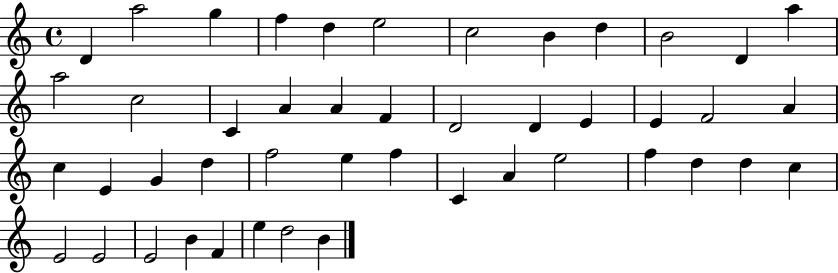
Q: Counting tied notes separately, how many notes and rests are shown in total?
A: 46